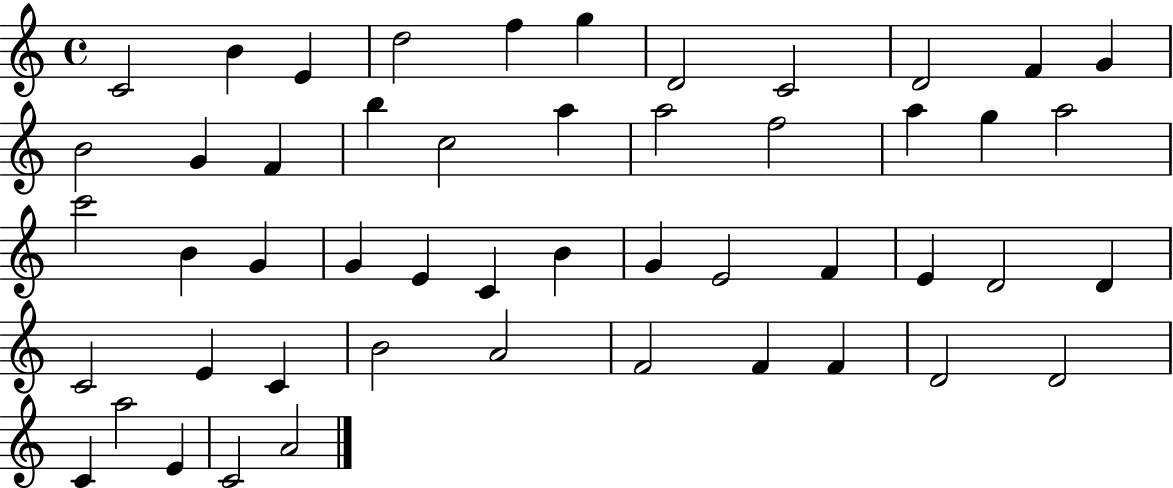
{
  \clef treble
  \time 4/4
  \defaultTimeSignature
  \key c \major
  c'2 b'4 e'4 | d''2 f''4 g''4 | d'2 c'2 | d'2 f'4 g'4 | \break b'2 g'4 f'4 | b''4 c''2 a''4 | a''2 f''2 | a''4 g''4 a''2 | \break c'''2 b'4 g'4 | g'4 e'4 c'4 b'4 | g'4 e'2 f'4 | e'4 d'2 d'4 | \break c'2 e'4 c'4 | b'2 a'2 | f'2 f'4 f'4 | d'2 d'2 | \break c'4 a''2 e'4 | c'2 a'2 | \bar "|."
}